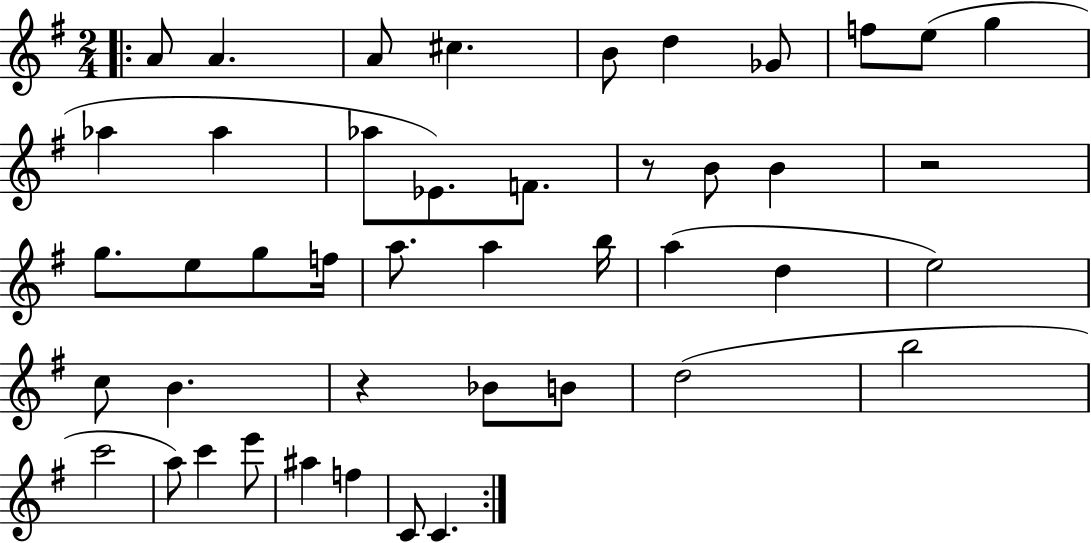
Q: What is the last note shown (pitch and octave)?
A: C4